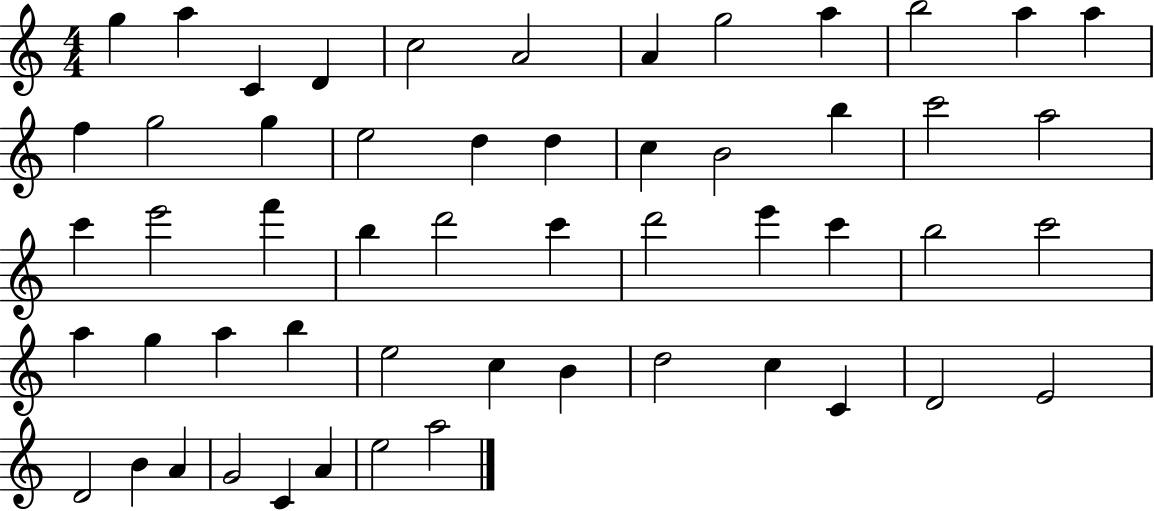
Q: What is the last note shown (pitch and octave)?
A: A5